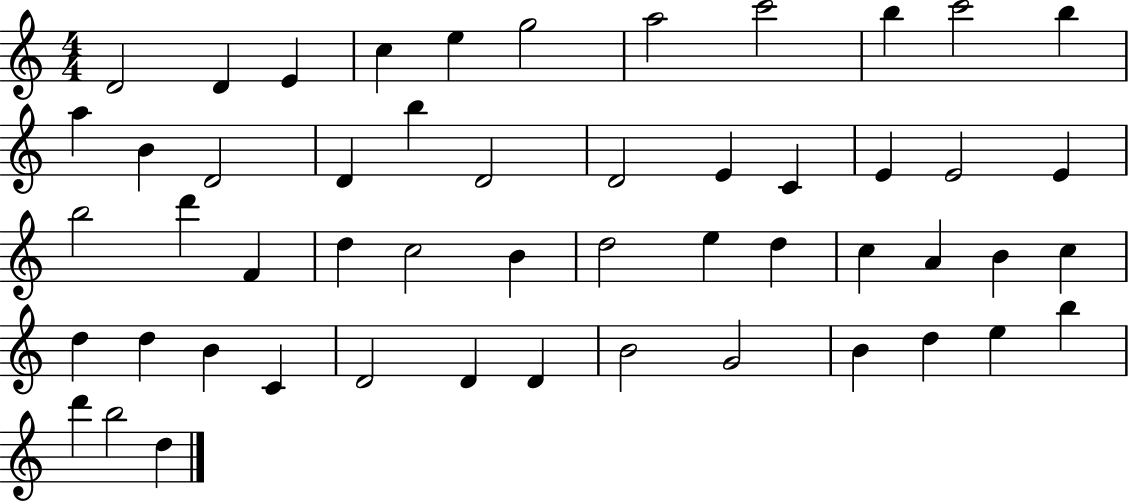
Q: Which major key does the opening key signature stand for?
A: C major